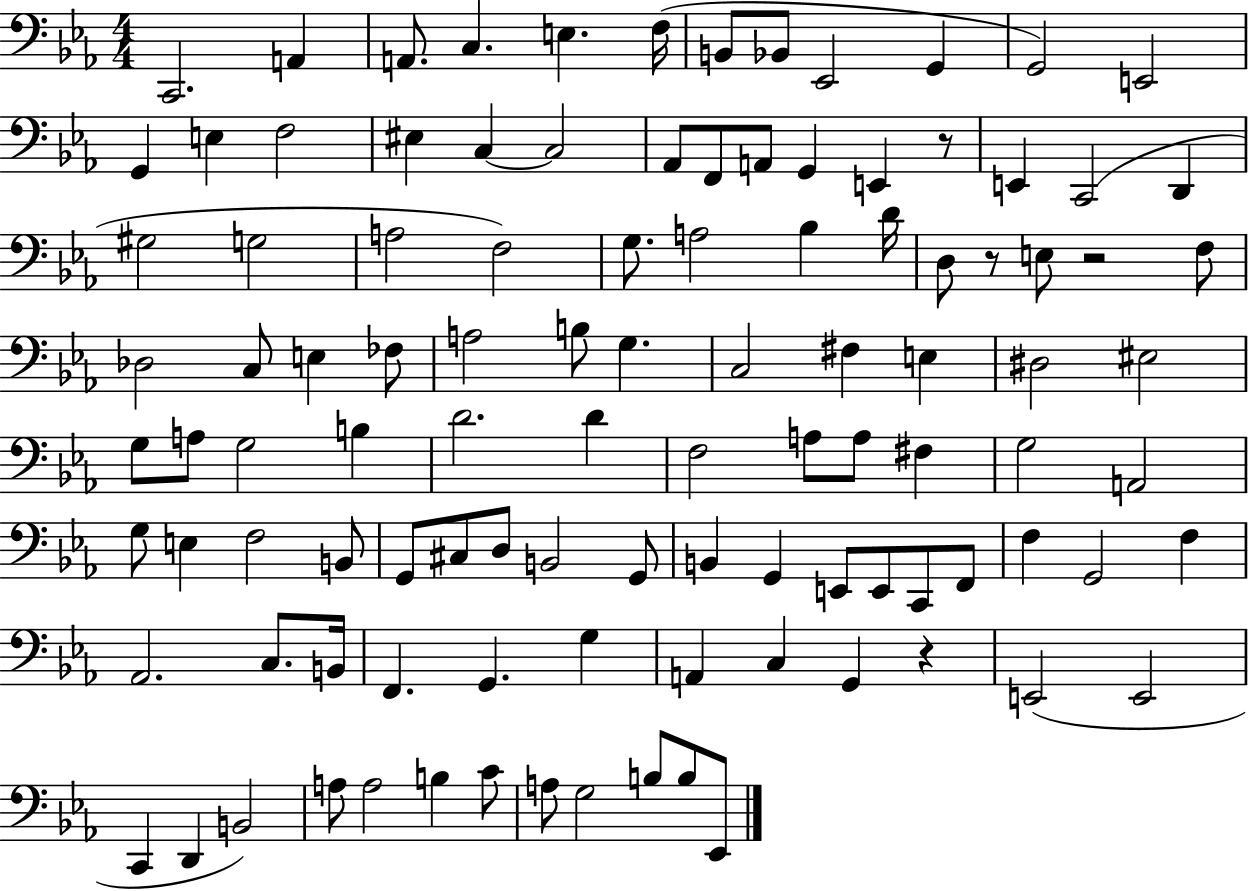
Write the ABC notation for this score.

X:1
T:
M:4/4
L:1/8
K:Eb clef=bass
C,,6 =A,,2 | =A,,3/2 C,3 =E,3 (F,/2 | =B,, _B,, E,,4 G,,2 | G,,4) =E,,4 |
G,,2 =E,2 F,4 | ^E,2 C,2- C,4 | A,, F,, =A,, G,,2 =E,,2 z | =E,,2 (C,,4 D,,2 |
^G,4 =G,4 | =A,4 F,4) | G,3/2 =A,4 B,2 D/2 | D, z =E, z4 F, |
_D,4 C, =E,2 _F, | =A,4 =B, G,3 | C,4 ^F,2 =E,2 | ^D,4 ^E,4 |
G, =A, G,4 =B,2 | D6 D2 | F,4 =A, =A, ^F,2 | G,4 =A,,4 |
G, =E,2 F,4 =B,, | G,, ^C, D, =B,,4 G,, | =B,,2 G,,2 =E,, =E,, C,, F,, | F,2 G,,4 F,2 |
A,,6 C,3/2 =B,,/2 | F,,3 G,,3 G,2 | =A,,2 C,2 G,,2 z2 | (=E,,4 =E,,4 |
C,,2 D,,2 =B,,4) | =A, =A,4 =B,2 C | =A, G,4 =B, =B, E,, |]